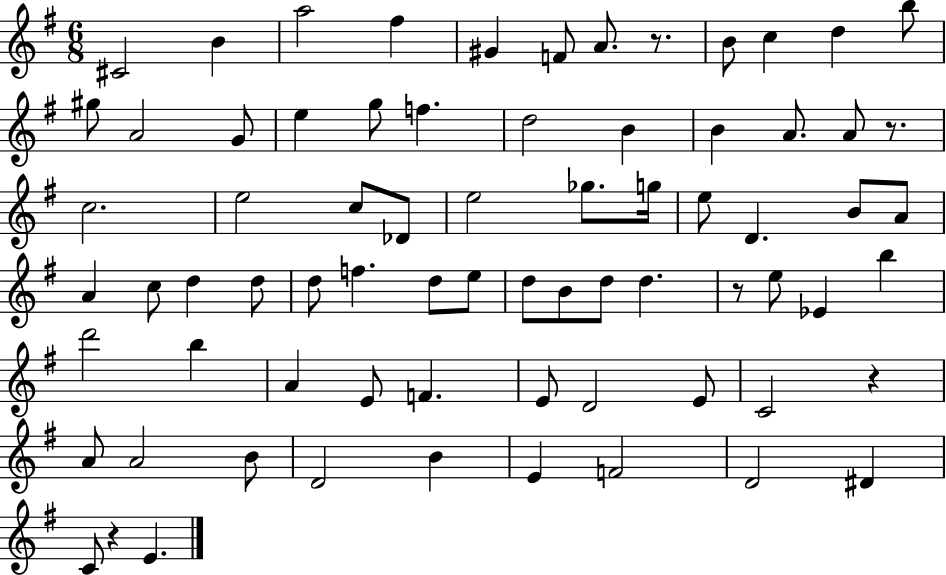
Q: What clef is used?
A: treble